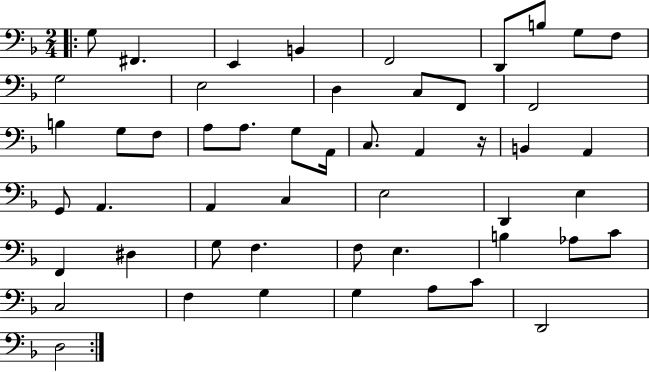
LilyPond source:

{
  \clef bass
  \numericTimeSignature
  \time 2/4
  \key f \major
  \repeat volta 2 { \bar ".|:" g8 fis,4. | e,4 b,4 | f,2 | d,8 b8 g8 f8 | \break g2 | e2 | d4 c8 f,8 | f,2 | \break b4 g8 f8 | a8 a8. g8 a,16 | c8. a,4 r16 | b,4 a,4 | \break g,8 a,4. | a,4 c4 | e2 | d,4 e4 | \break f,4 dis4 | g8 f4. | f8 e4. | b4 aes8 c'8 | \break c2 | f4 g4 | g4 a8 c'8 | d,2 | \break d2 | }
}